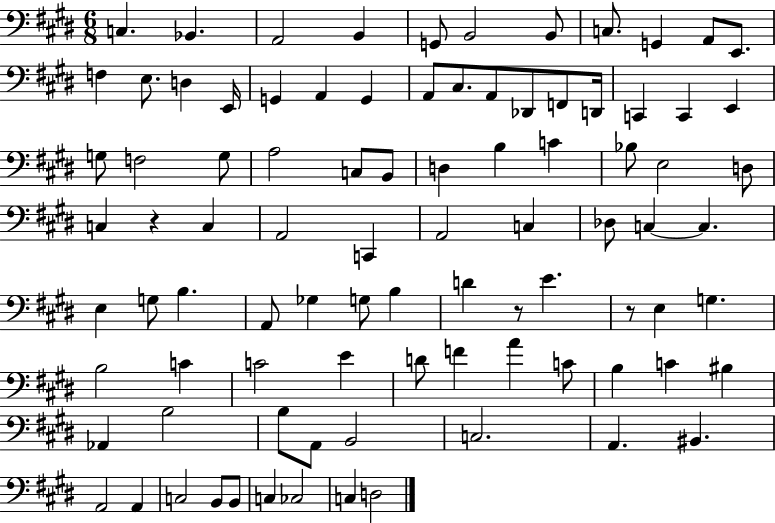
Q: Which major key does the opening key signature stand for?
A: E major